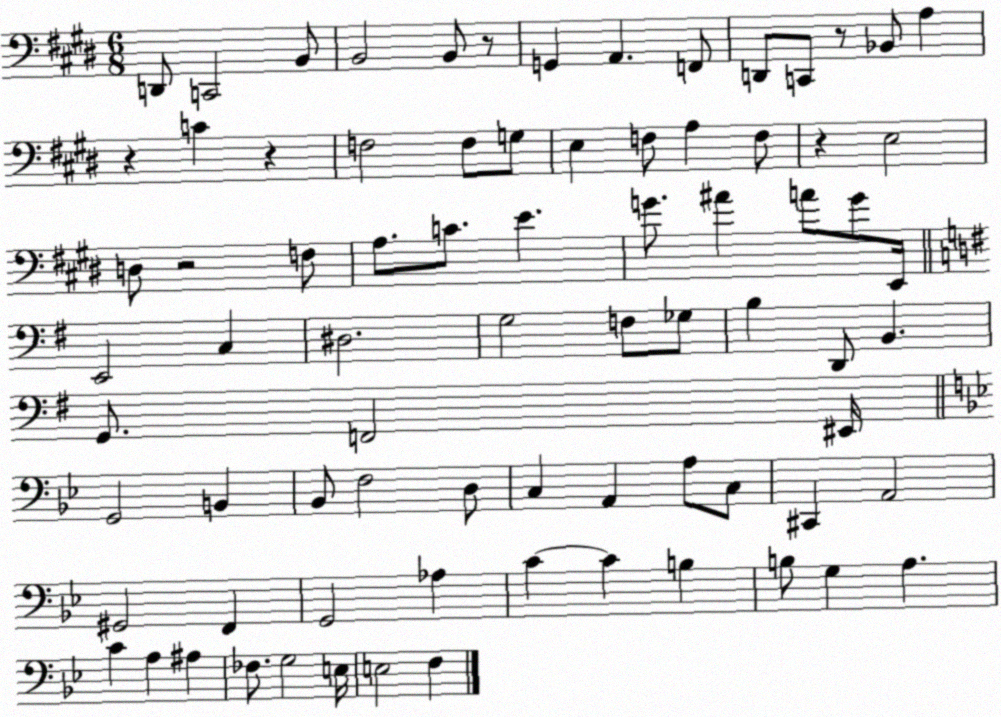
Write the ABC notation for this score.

X:1
T:
M:6/8
L:1/8
K:E clef=bass
=D,, =C,,4 B,, | B,,4 B,, z | =G,,2 A,,3 =F,, | =D,, =C,, z _B,, A,2 |
z2 =C2 z2 | =F,4 =F, =G, | E,2 =F, A,2 =F, | z2 E,4 |
=D, z4 =F, | A,3/2 =C3/2 E3 | =G3/2 ^A2 =A =G E,,/2 ||
K:G clef=bass
E,,4 C,2 | ^D,6 | G,4 =F, _G, | B,2 D,, B,,3 |
G,,3/2 =F,,4 ^E,,/2 ||
K:Bb clef=bass
G,,4 =B,,2 | B,, F,4 D, | C,2 A,,2 A, C, | ^C,,2 A,,4 |
^G,,4 F,,2 | G,,4 _A,2 | C2- C2 =B,2 | =B, G,2 A,3 |
C2 A,2 ^A,2 | _F,3/2 G,4 =E,/2 | =E,4 F,2 |]